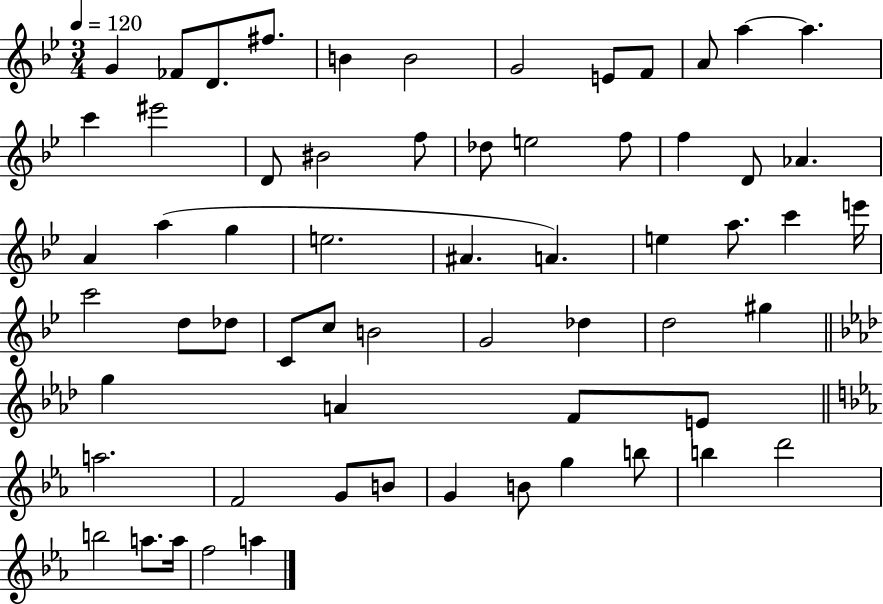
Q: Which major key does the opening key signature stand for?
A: Bb major